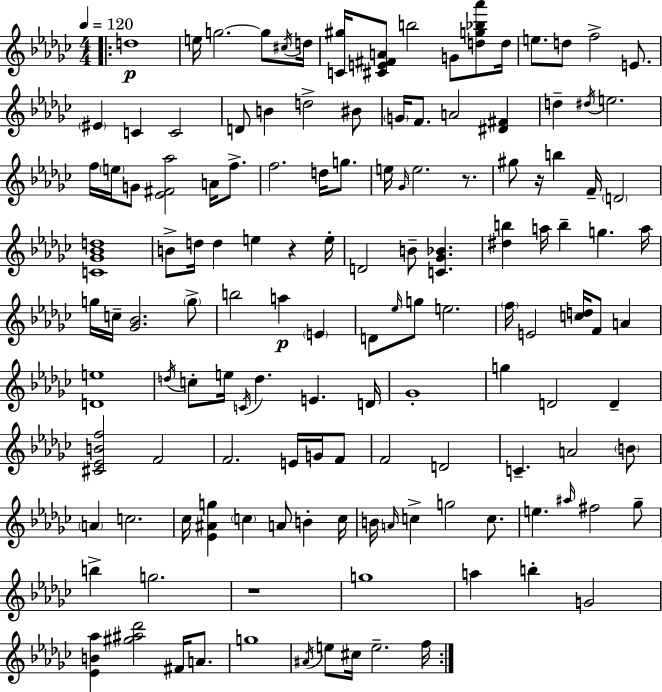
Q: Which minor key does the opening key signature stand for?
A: Eb minor